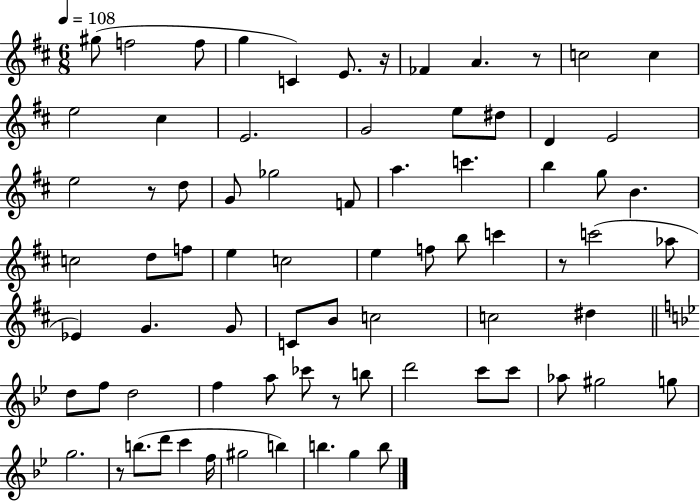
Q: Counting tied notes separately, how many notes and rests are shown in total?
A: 76